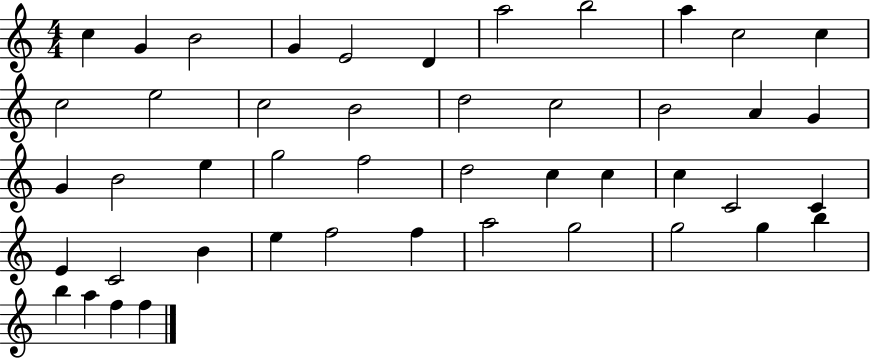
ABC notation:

X:1
T:
M:4/4
L:1/8
K:C
c2 G2 B4 | G2 E4 D2 | a4 b4 | a2 c4 c2 |
c4 e4 | c4 B4 | d4 c4 | B4 A2 G2 |
G2 B4 e2 | g4 f4 | d4 c2 c2 | c2 C4 C2 |
E2 C4 B2 | e2 f4 f2 | a4 g4 | g4 g2 b2 |
b2 a2 f2 f2 |]